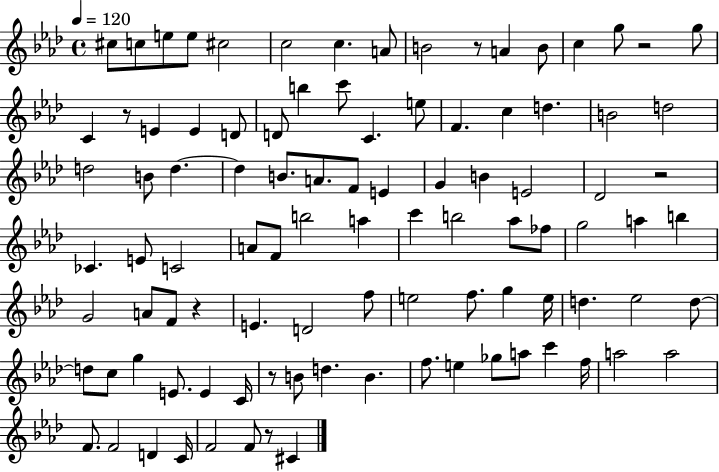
C#5/e C5/e E5/e E5/e C#5/h C5/h C5/q. A4/e B4/h R/e A4/q B4/e C5/q G5/e R/h G5/e C4/q R/e E4/q E4/q D4/e D4/e B5/q C6/e C4/q. E5/e F4/q. C5/q D5/q. B4/h D5/h D5/h B4/e D5/q. D5/q B4/e. A4/e. F4/e E4/q G4/q B4/q E4/h Db4/h R/h Cb4/q. E4/e C4/h A4/e F4/e B5/h A5/q C6/q B5/h Ab5/e Fb5/e G5/h A5/q B5/q G4/h A4/e F4/e R/q E4/q. D4/h F5/e E5/h F5/e. G5/q E5/s D5/q. Eb5/h D5/e D5/e C5/e G5/q E4/e. E4/q C4/s R/e B4/e D5/q. B4/q. F5/e. E5/q Gb5/e A5/e C6/q F5/s A5/h A5/h F4/e. F4/h D4/q C4/s F4/h F4/e R/e C#4/q